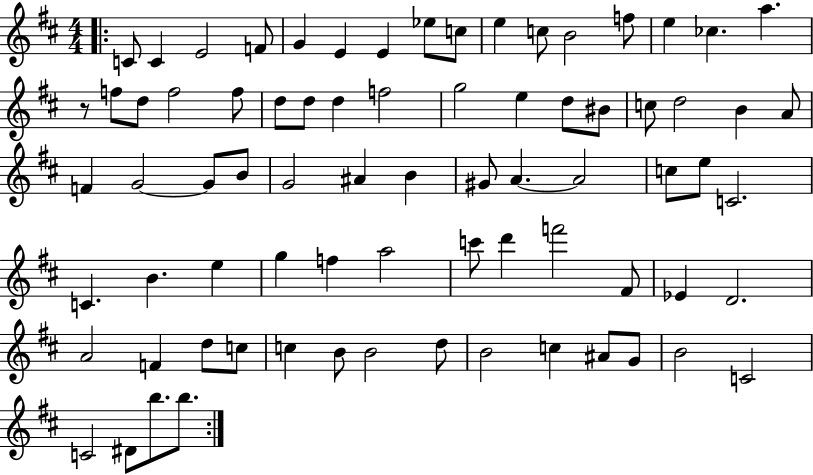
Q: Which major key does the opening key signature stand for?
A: D major